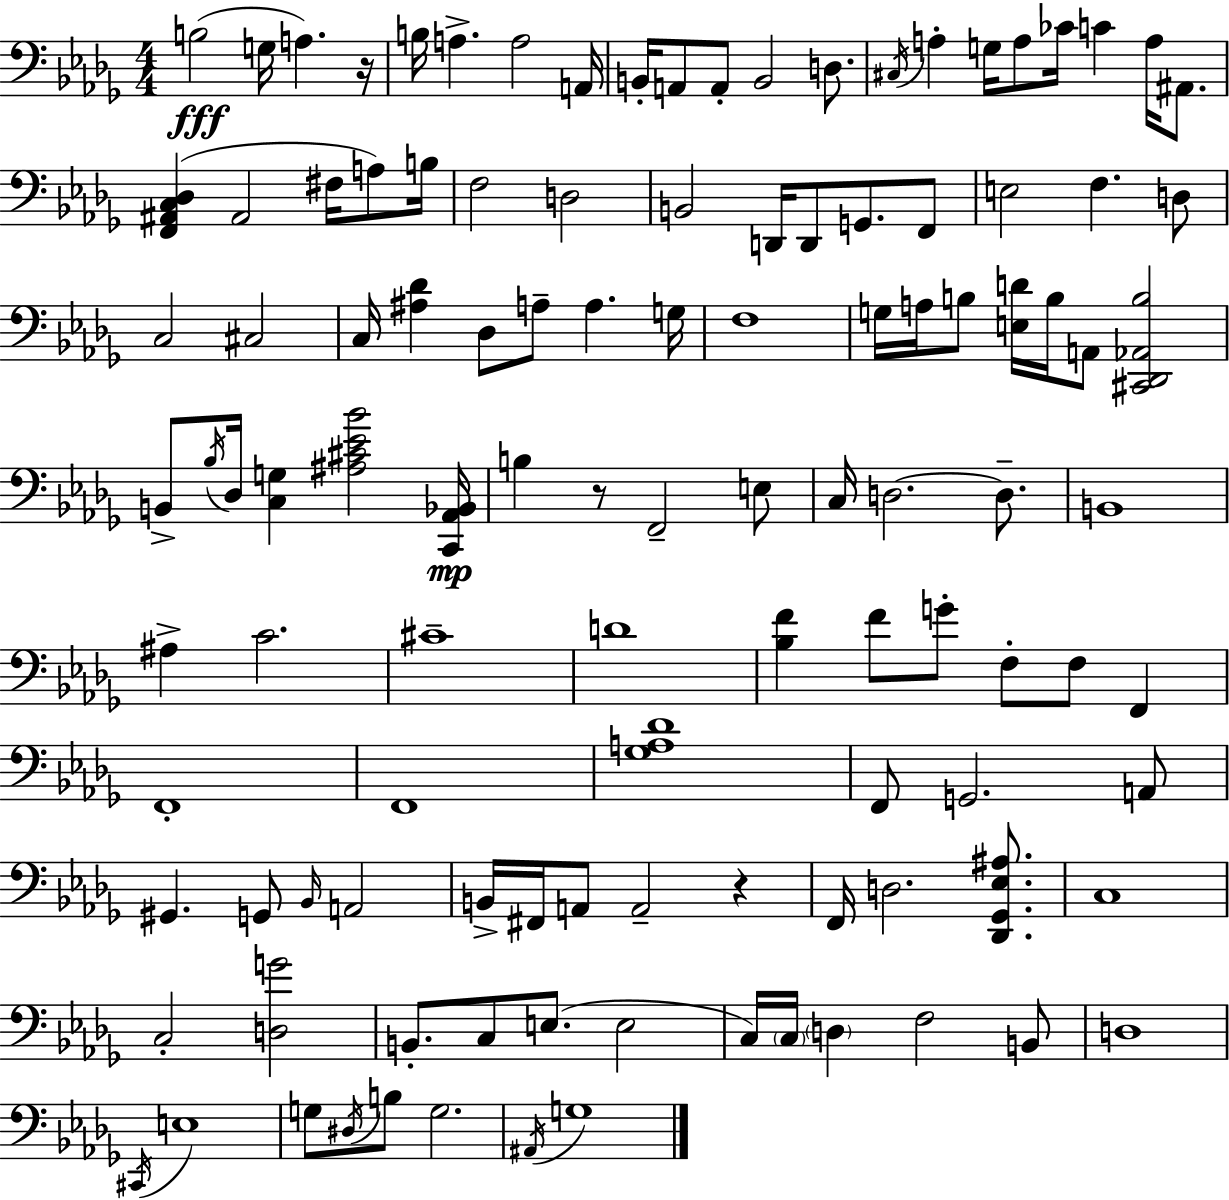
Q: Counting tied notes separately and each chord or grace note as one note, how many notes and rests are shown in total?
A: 115